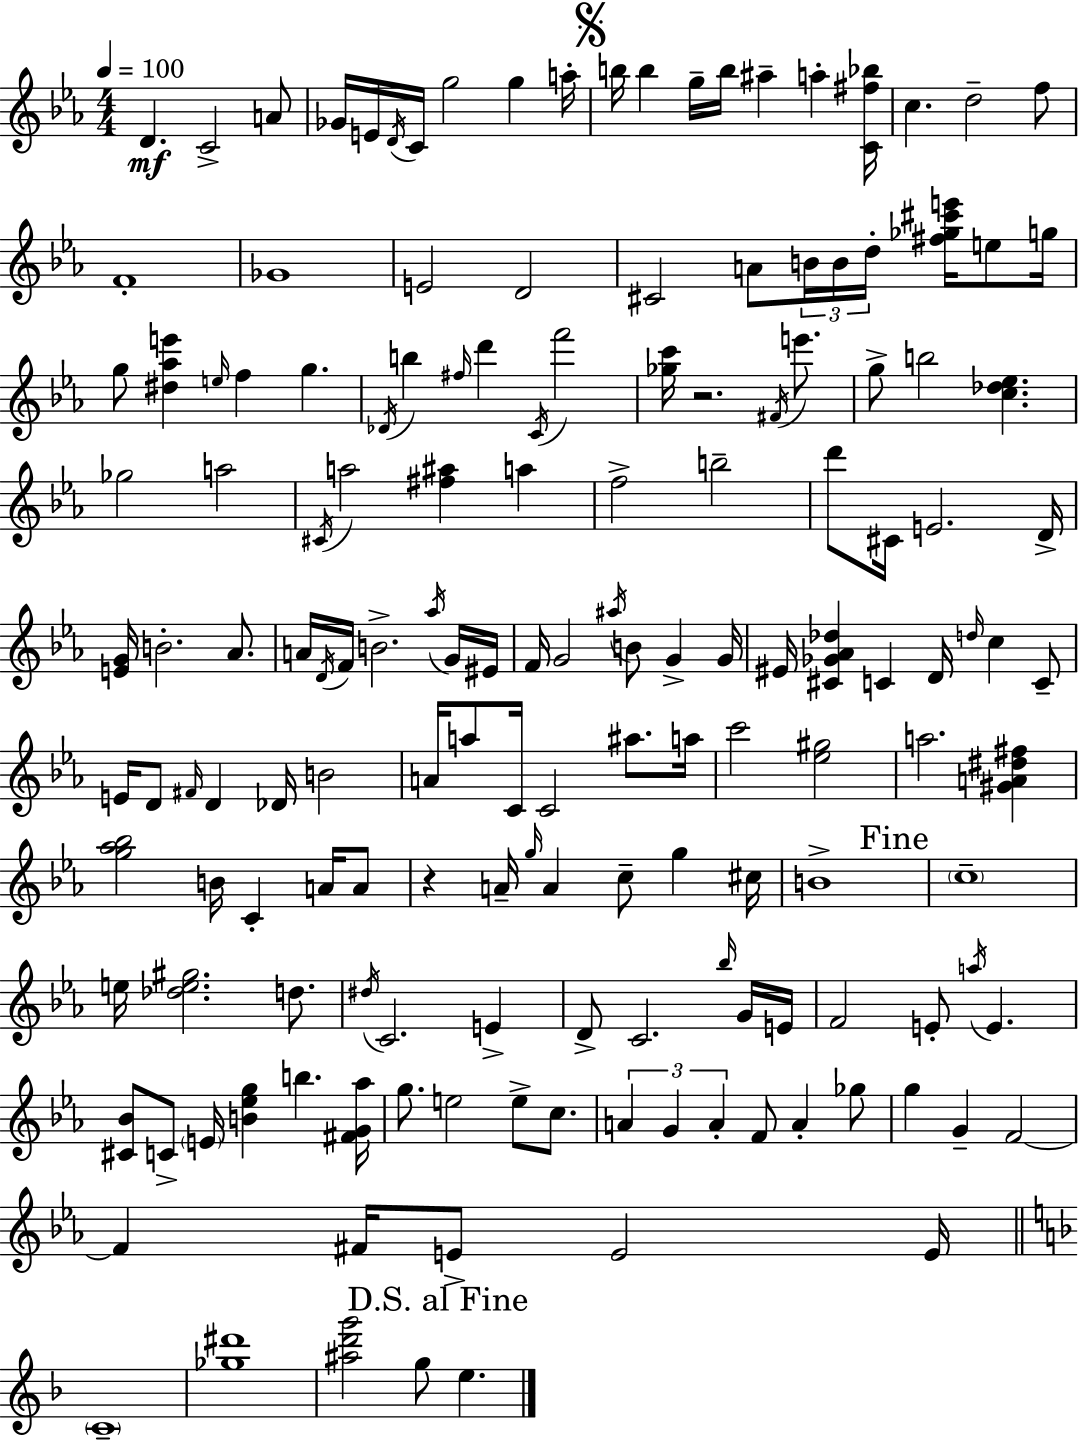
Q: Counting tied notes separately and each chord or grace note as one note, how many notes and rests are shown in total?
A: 159